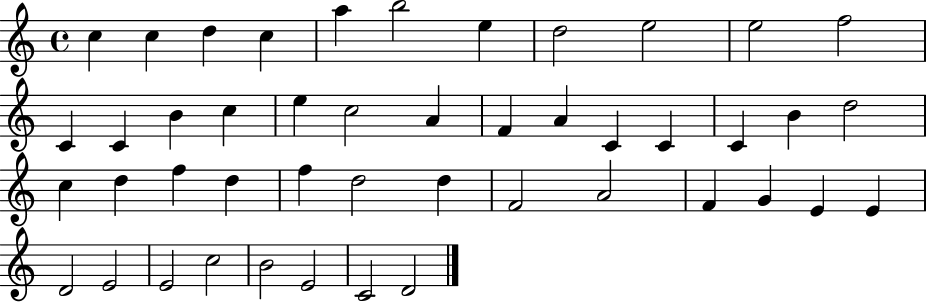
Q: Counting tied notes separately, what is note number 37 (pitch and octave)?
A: E4